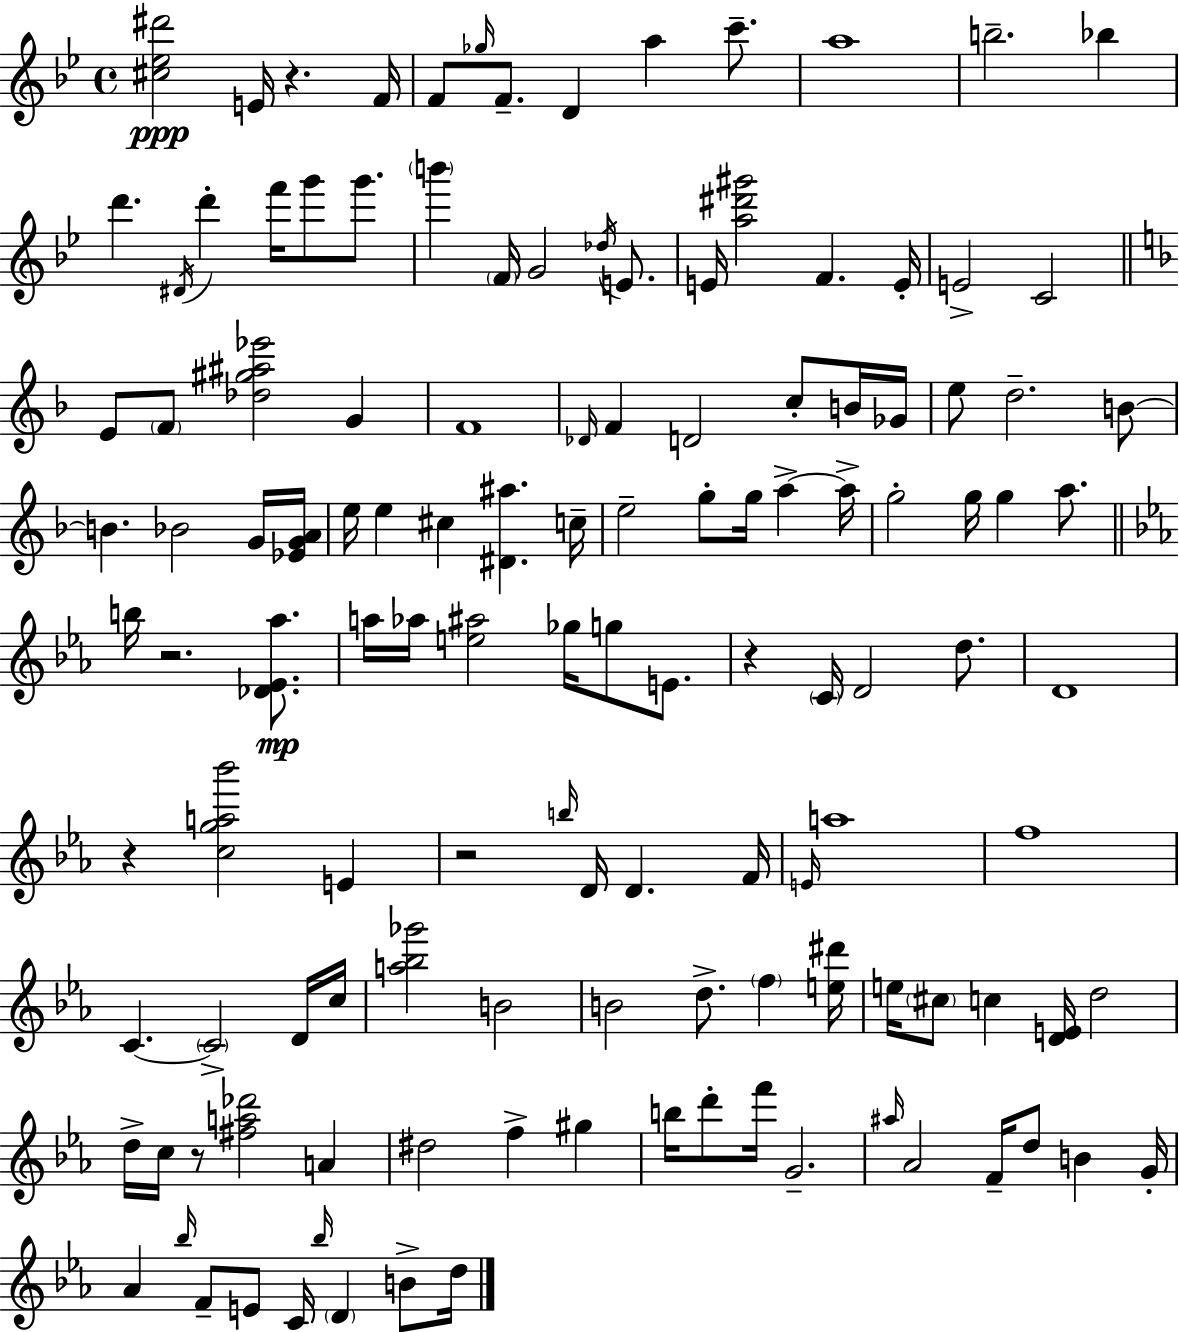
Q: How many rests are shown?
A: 6